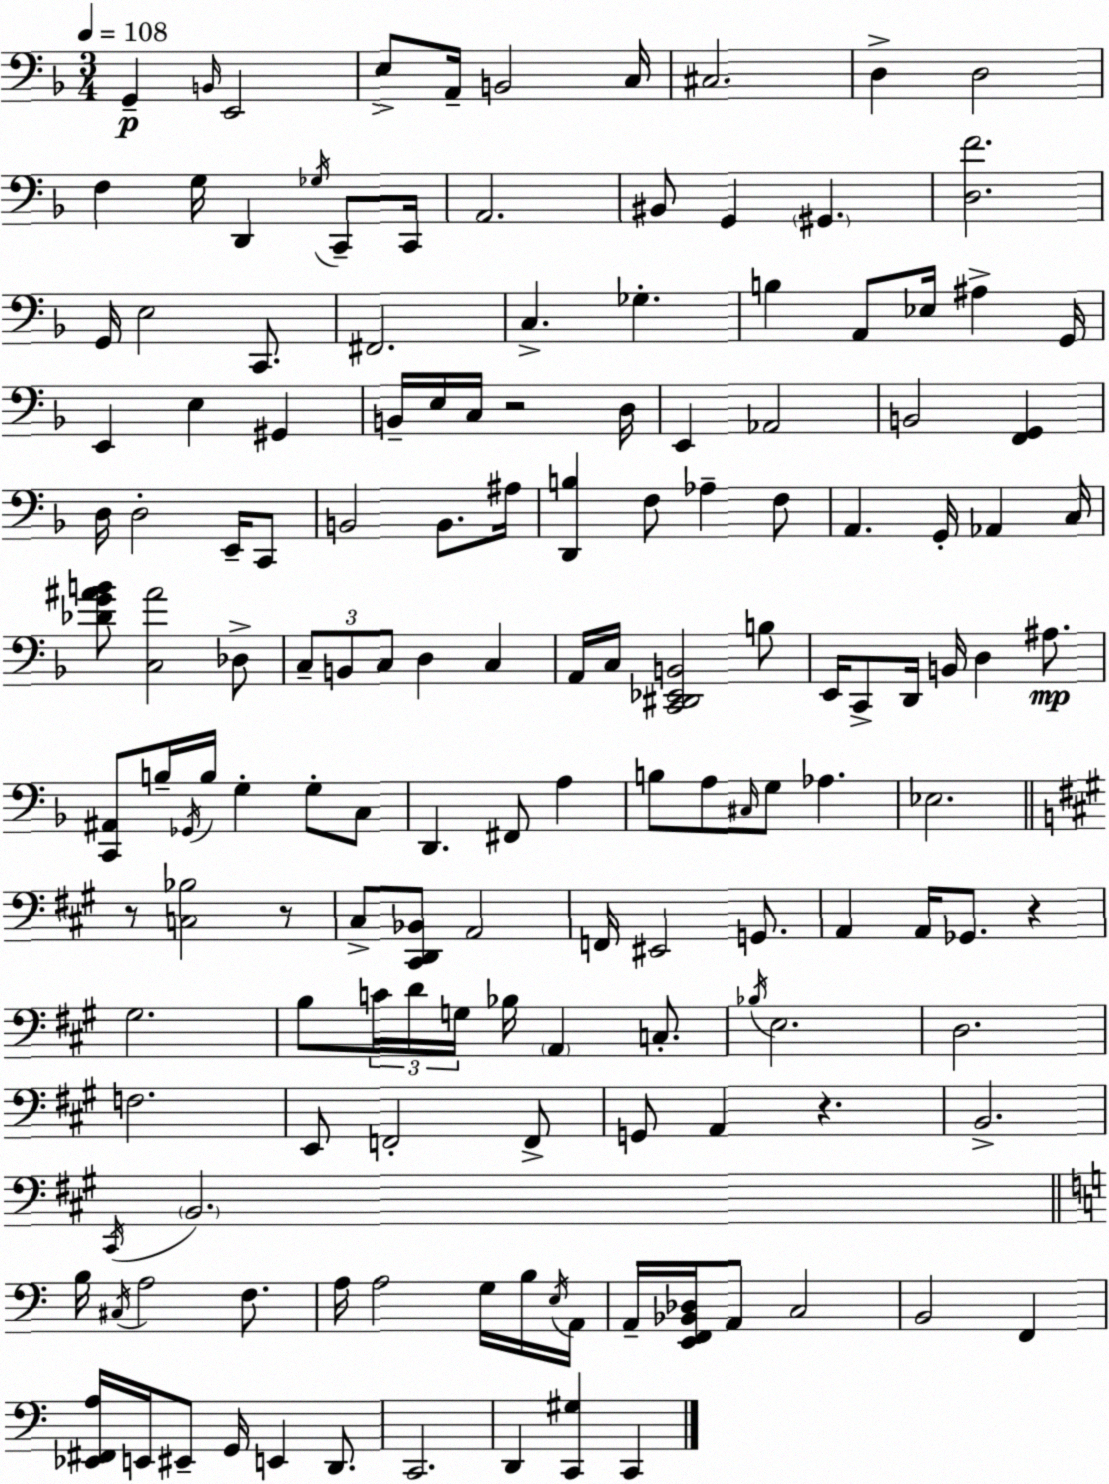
X:1
T:
M:3/4
L:1/8
Q:1/4=108
K:Dm clef=bass
!p!!tenuto!G,,2 {=B,,/2} E,,4 | !accent!E, !tenuto!A,,/2 =B,,4 C,/2 | ^C,6 | !accent!D,2 D,4 |
F,2 G,/2 D,,2 {/_G,/2} !tenuto!C,, C,,/2 | A,,6 | ^B,, G,,2 ^G,,3 | [D,F]6 |
G,,/2 E,4 C,,3/2 | ^F,,6 | !accent!C,3 ._G,3 | =B,2 A,, _E,/2 !accent!^A,2 G,,/2 |
E,,2 E,2 ^G,,2 | !tenuto!=B,,/2 E,/2 C,/2 z4 D,/2 | E,,2 _A,,4 | =B,,4 [F,,G,,]2 |
D,/2 .D,4 !tenuto!E,,/2 C,, | =B,,4 =B,,3/2 ^A,/2 | [D,,=B,]2 F, !tenuto!_A,2 F, | A,,3 .G,,/2 _A,,2 C,/2 |
[_DG^A=B] [C,^A]4 !accent!_D, | (3!tenuto!C, =B,, C, D,2 C,2 | A,,/2 C,/2 [C,,^D,,_E,,=B,,]4 =B, | E,,/2 !accent!C,, D,,/2 =B,,/2 D,2 !mp!^A,3/2 |
[C,,^A,,] !tenuto!=B,/2 {/_G,,/2} =B,/2 .=G,2 .=G, C, | D,,3 ^F,, A,2 | =B, A, {^C,/2} G, _A,3 | _E,6 ||
K:A clef=bass
z [=C,_B,]4 z | !accent!C, [C,,D,,_B,,] A,,4 | =F,,/2 ^E,,4 =G,,3/2 | A,,2 A,,/2 _G,,3/2 z2 |
G,6 | B, (3=C/2 D/2 =G,/2 _B,/2 A,,2 .=C,3/2 | {/_B,/2} E,6 | D,6 |
=F,6 | E,, .=F,,4 !accent!=F,, | =G,, A,,2 z3 | !accent!B,,6 |
{/C,,/2} B,,6 ||
K:C clef=bass
B,/2 {/^C,/2} A,4 F,3/2 | A,/2 A,4 G,/2 B,/2 {/E,/2} A,,/2 | !tenuto!A,,/2 [E,,F,,_B,,_D,]/2 A,, C,4 | B,,4 F,,2 |
[_E,,^F,,A,]/2 =E,,/2 !tenuto!^E,, G,,/2 =E,,2 D,,3/2 | C,,6 | D,,2 [C,,^G,]2 C,,2 |]